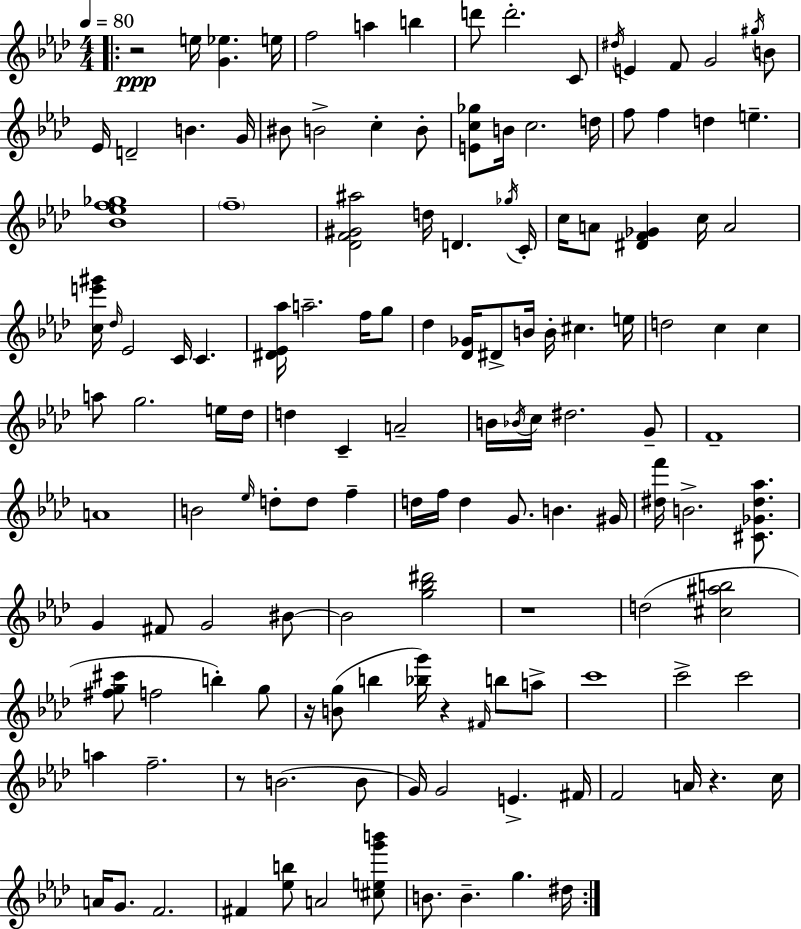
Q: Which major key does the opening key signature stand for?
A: Ab major